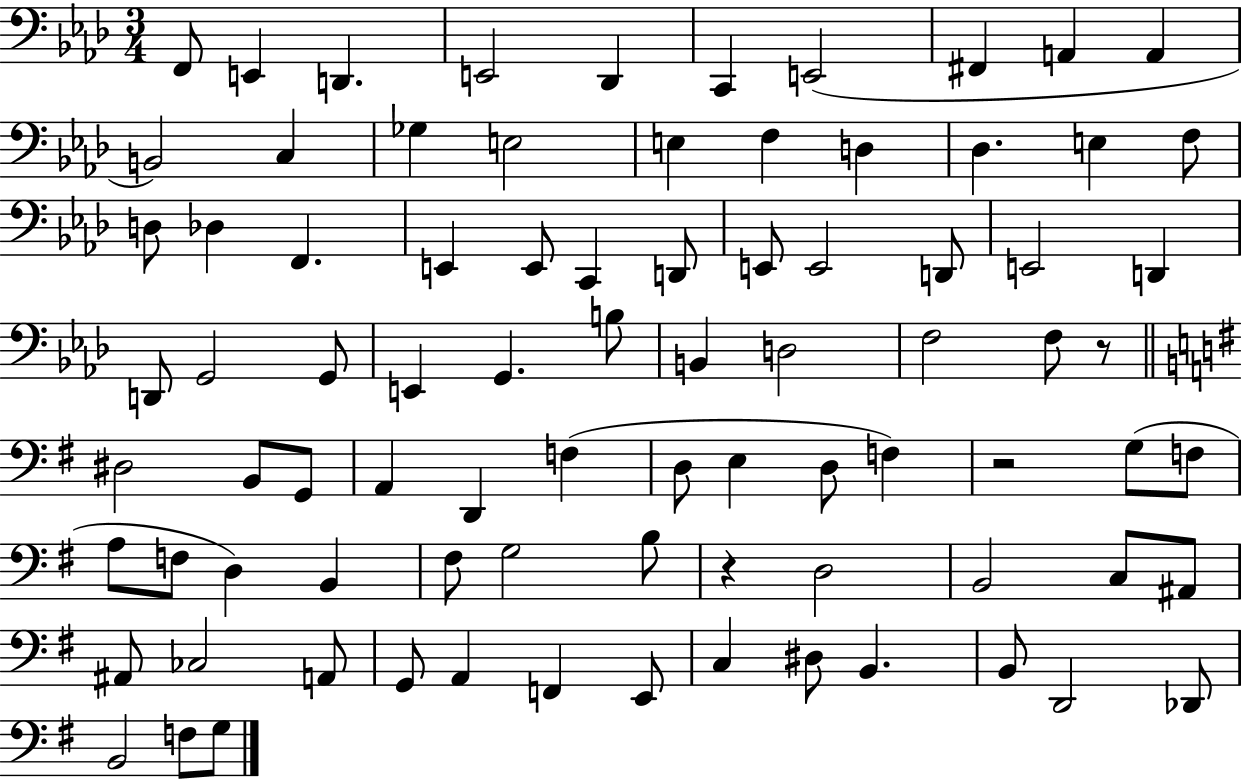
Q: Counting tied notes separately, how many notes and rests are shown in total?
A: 84